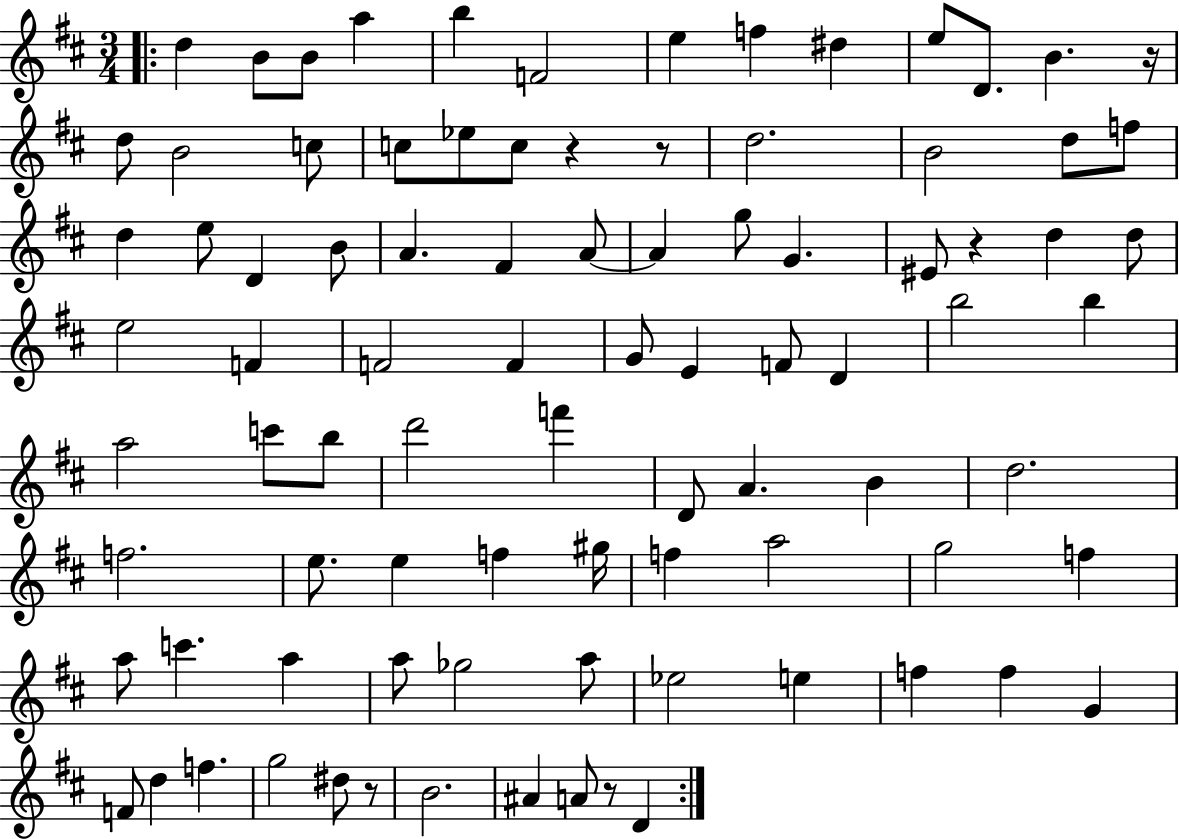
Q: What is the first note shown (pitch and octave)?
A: D5